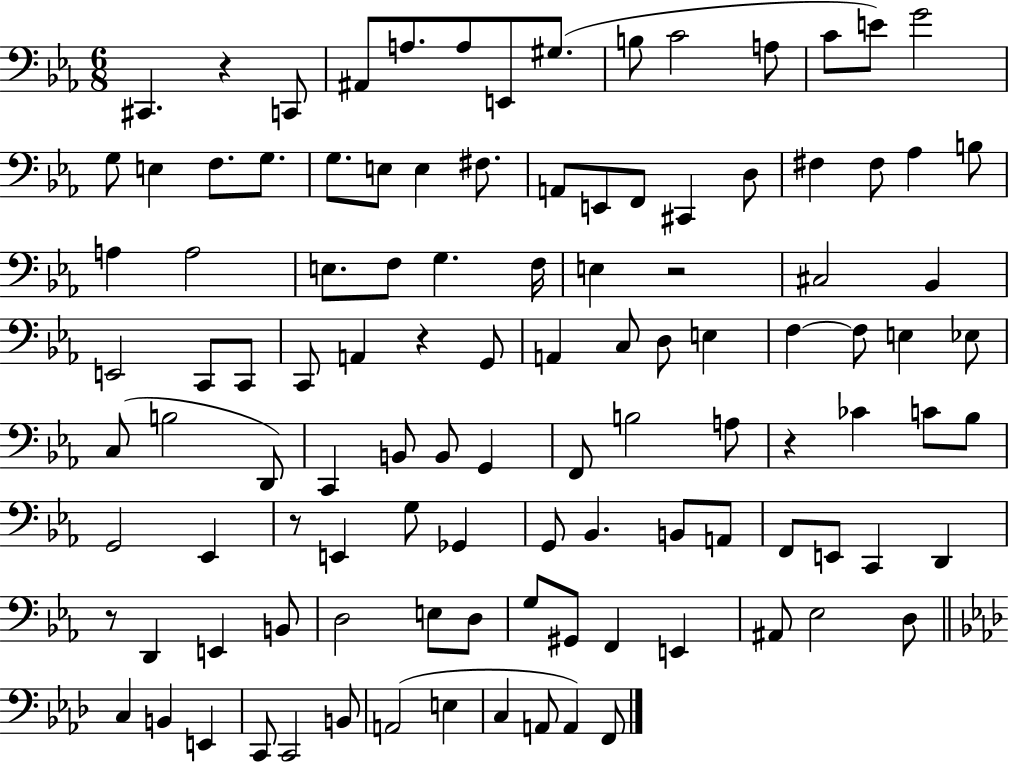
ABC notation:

X:1
T:
M:6/8
L:1/8
K:Eb clef=bass
^C,,3 z2 =C,, | ^A,, =A,3/2 =A, =E,, (^G,3/2 | =B, C4 =A, | C =E) G4 |
G, =E,2 F,3/2 G,3/2 | G,3/2 =E, =E,2 ^F,3/2 | =A,, =E,, F,, ^C,,2 D, | ^F,2 ^F, A,2 =B, |
=A,2 =A,4 | =E,3/2 F, G,3 F,/2 | =E,2 z4 | ^C,4 B,,2 |
=E,,4 C,, C,, | C,, =A,,2 z2 G,, | =A,,2 C, D, =E,2 | F,2- F, =E,2 _E, |
(C, =B,4 D,,) | C,,2 =B,, =B,, G,,2 | F,, =B,4 =A, | z2 _C2 =C B, |
G,,4 E,,2 | z =E,,2 G, _G,,2 | G,, B,,3 =B,, =A,, | F,, =E,, C,,2 D,,2 |
z D,,2 =E,,2 =B,, | D,4 =E, D, | G, ^G,, F,,2 =E,,2 | ^A,, E,4 D, ||
K:Fm clef=bass
C,2 =B,,2 =E,,2 | C,, C,,4 =B,, | (=A,,4 =E,2 | C,2 =A,, =A,,2) F,, |]